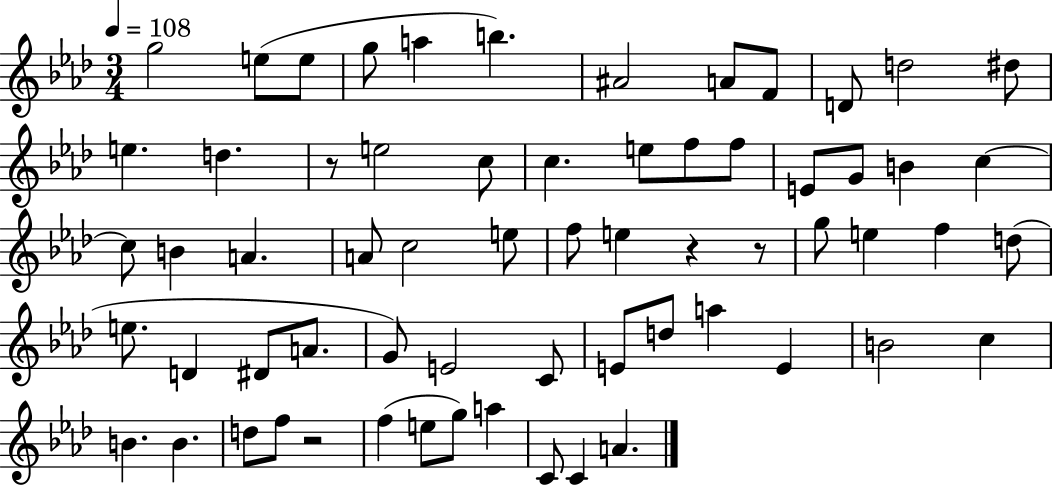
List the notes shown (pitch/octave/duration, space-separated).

G5/h E5/e E5/e G5/e A5/q B5/q. A#4/h A4/e F4/e D4/e D5/h D#5/e E5/q. D5/q. R/e E5/h C5/e C5/q. E5/e F5/e F5/e E4/e G4/e B4/q C5/q C5/e B4/q A4/q. A4/e C5/h E5/e F5/e E5/q R/q R/e G5/e E5/q F5/q D5/e E5/e. D4/q D#4/e A4/e. G4/e E4/h C4/e E4/e D5/e A5/q E4/q B4/h C5/q B4/q. B4/q. D5/e F5/e R/h F5/q E5/e G5/e A5/q C4/e C4/q A4/q.